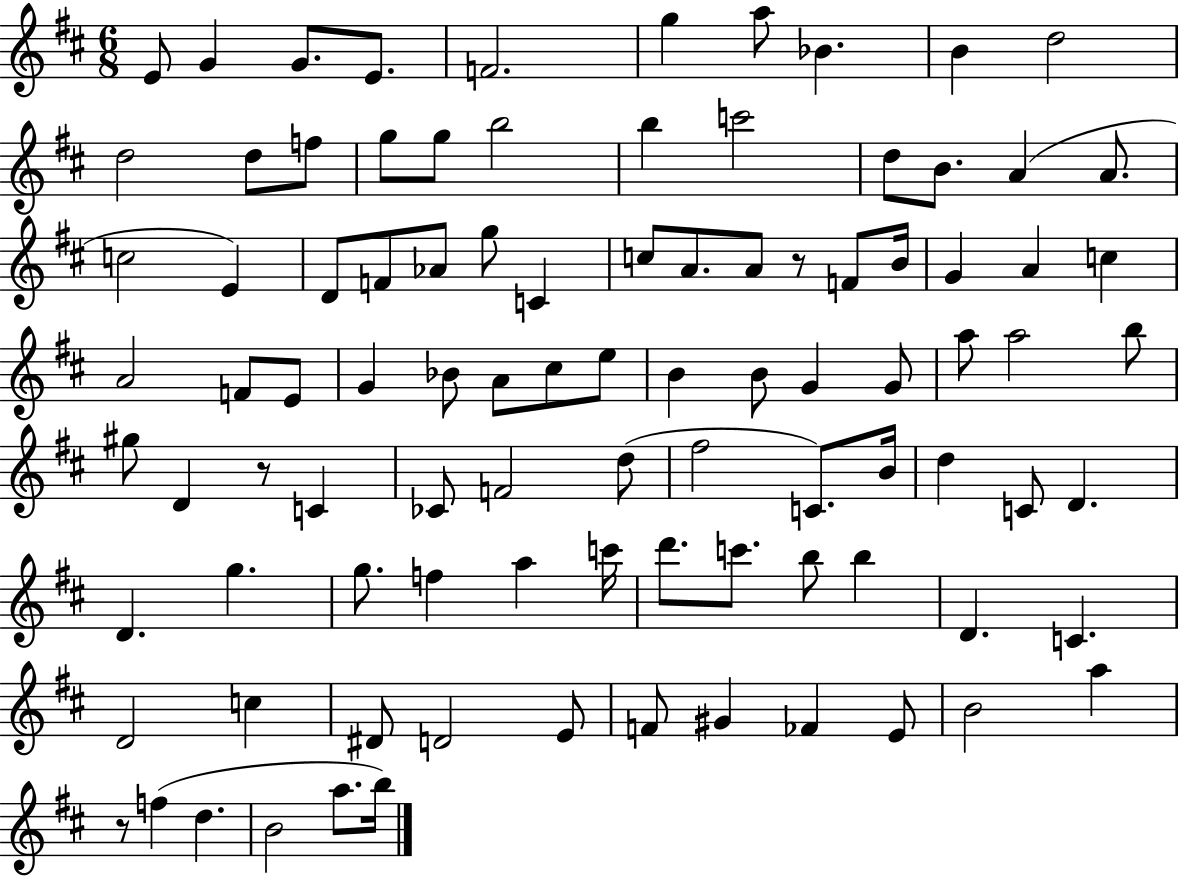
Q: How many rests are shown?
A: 3